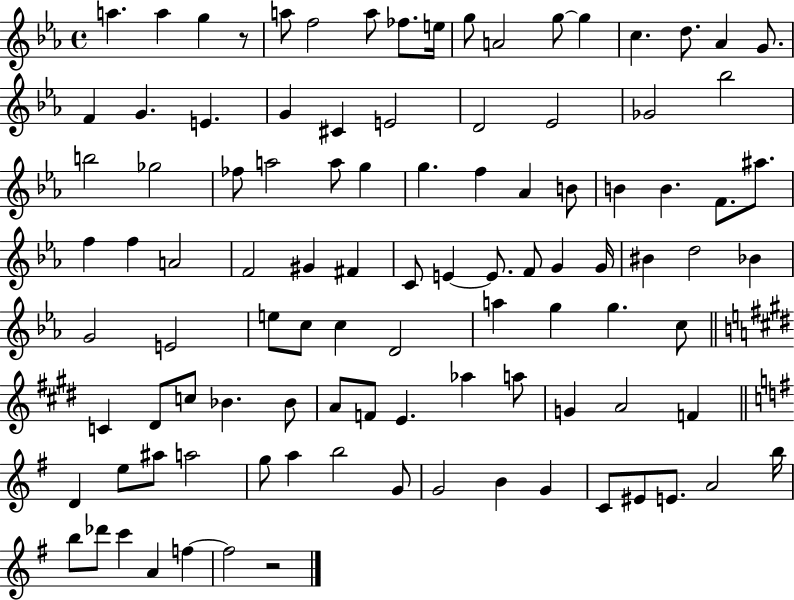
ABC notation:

X:1
T:
M:C
L:1/8
K:Eb
=a3 =a2 g2 z | =a f4 =a _f3/2 =e/2 | g =A4 g- g2 | c3 d3/2 A2 G3/2 |
F2 G3 =E3 | G2 ^C2 =E4 | D4 E4 | _G4 b4 |
=b4 _g4 | _f =a4 =a g2 | g3 f2 A2 =B | =B2 =B3 F3/2 ^a3/2 |
f2 f2 =A4 | F4 ^G2 ^F2 | C =E2- =E3/2 F G2 G/2 | ^B2 d4 _B2 |
G4 =E4 | =e c c2 D4 | =a2 g2 g3 c ||
K:E
=C2 D =c _B3 _B | A =F E3 _a2 =a | =G2 A4 =F2 ||
K:G
D2 e ^a =a4 | g a2 b4 G | G4 B2 G2 | C ^E =E3/2 A4 b/2 |
b _d' c'2 A2 =f2- | =f4 z4 |]